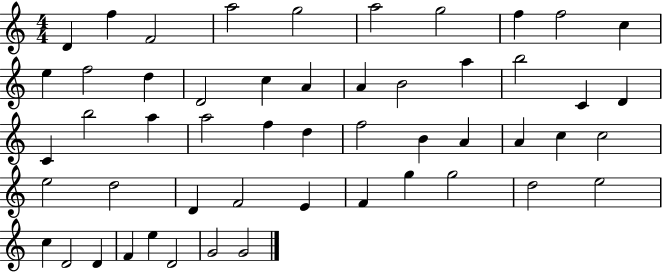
D4/q F5/q F4/h A5/h G5/h A5/h G5/h F5/q F5/h C5/q E5/q F5/h D5/q D4/h C5/q A4/q A4/q B4/h A5/q B5/h C4/q D4/q C4/q B5/h A5/q A5/h F5/q D5/q F5/h B4/q A4/q A4/q C5/q C5/h E5/h D5/h D4/q F4/h E4/q F4/q G5/q G5/h D5/h E5/h C5/q D4/h D4/q F4/q E5/q D4/h G4/h G4/h